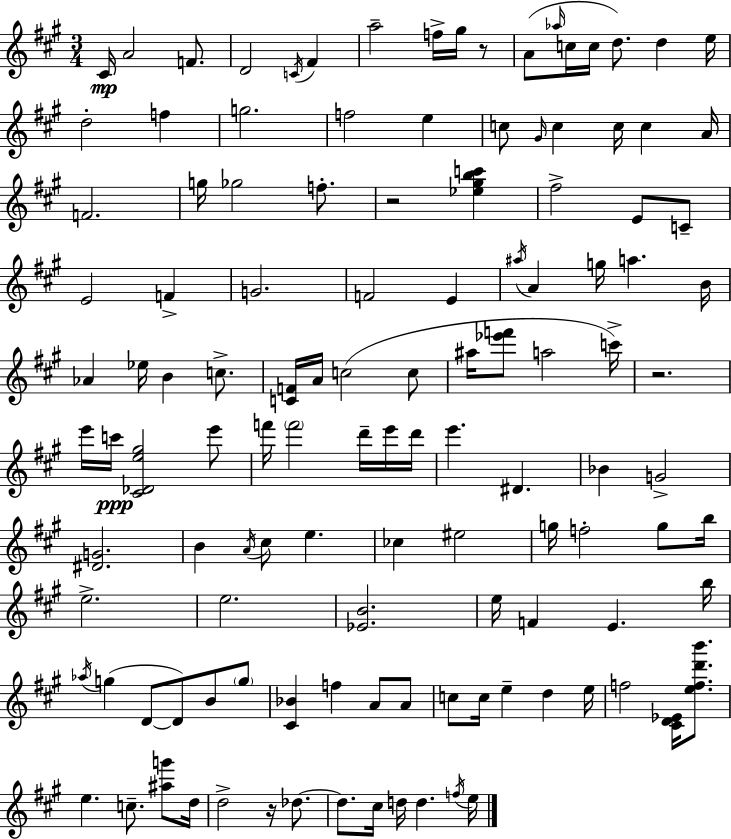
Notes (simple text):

C#4/s A4/h F4/e. D4/h {C4/s} F#4/q A5/h F5/s G#5/s R/e A4/e {Ab5/s} C5/s C5/s D5/e. D5/q E5/s D5/h F5/q G5/h. F5/h E5/q C5/e {G#4/s} C5/q C5/s C5/q A4/s F4/h. G5/s Gb5/h F5/e. R/h [Eb5,G#5,B5,C6]/q F#5/h E4/e C4/e E4/h F4/q G4/h. F4/h E4/q {A#5/s} A4/q G5/s A5/q. B4/s Ab4/q Eb5/s B4/q C5/e. [C4,F4]/s A4/s C5/h C5/e A#5/s [Eb6,F6]/e A5/h C6/s R/h. E6/s C6/s [C#4,Db4,E5,G#5]/h E6/e F6/s F6/h D6/s E6/s D6/s E6/q. D#4/q. Bb4/q G4/h [D#4,G4]/h. B4/q {A4/s} C#5/e E5/q. Cb5/q E#5/h G5/s F5/h G5/e B5/s E5/h. E5/h. [Eb4,B4]/h. E5/s F4/q E4/q. B5/s {Ab5/s} G5/q D4/e D4/e B4/e G5/e [C#4,Bb4]/q F5/q A4/e A4/e C5/e C5/s E5/q D5/q E5/s F5/h [C#4,D4,Eb4]/s [E5,F5,D6,B6]/e. E5/q. C5/e. [A#5,G6]/e D5/s D5/h R/s Db5/e. Db5/e. C#5/s D5/s D5/q. {F5/s} E5/s